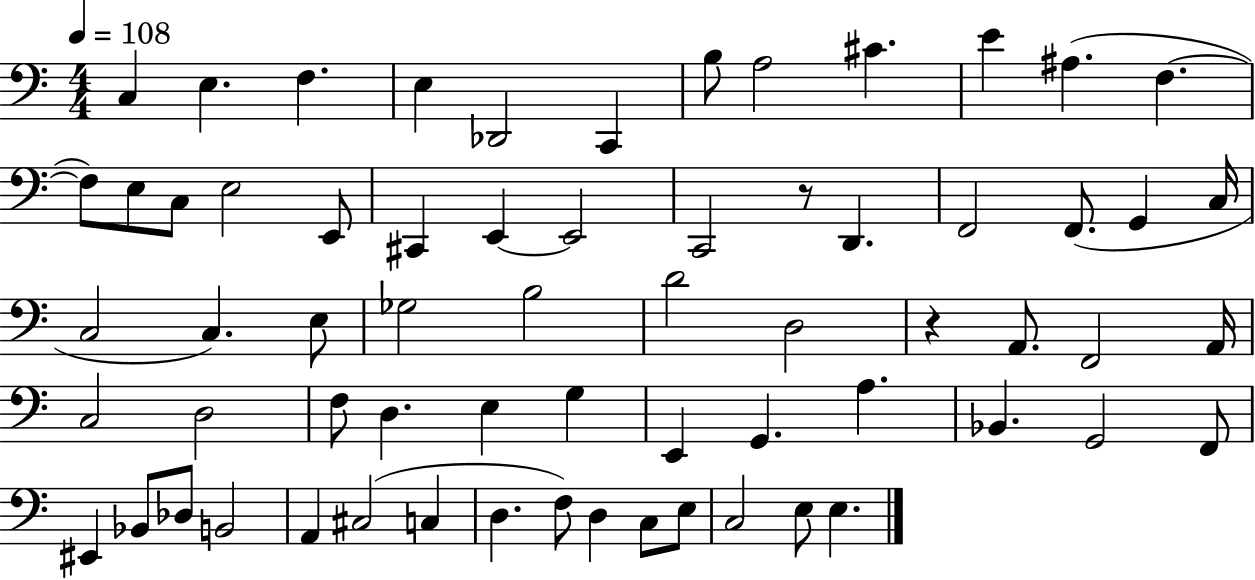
{
  \clef bass
  \numericTimeSignature
  \time 4/4
  \key c \major
  \tempo 4 = 108
  c4 e4. f4. | e4 des,2 c,4 | b8 a2 cis'4. | e'4 ais4.( f4.~ | \break f8) e8 c8 e2 e,8 | cis,4 e,4~ e,2 | c,2 r8 d,4. | f,2 f,8.( g,4 c16 | \break c2 c4.) e8 | ges2 b2 | d'2 d2 | r4 a,8. f,2 a,16 | \break c2 d2 | f8 d4. e4 g4 | e,4 g,4. a4. | bes,4. g,2 f,8 | \break eis,4 bes,8 des8 b,2 | a,4 cis2( c4 | d4. f8) d4 c8 e8 | c2 e8 e4. | \break \bar "|."
}